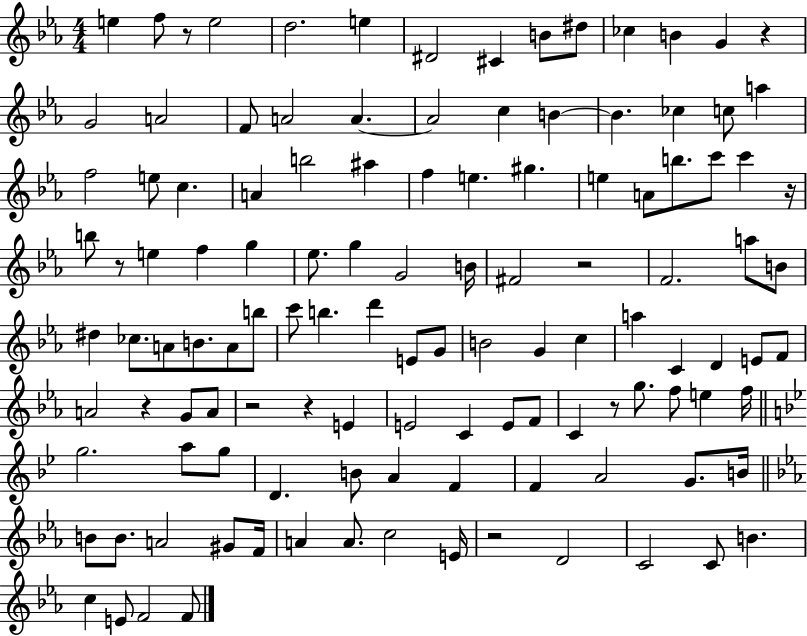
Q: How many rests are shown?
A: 10